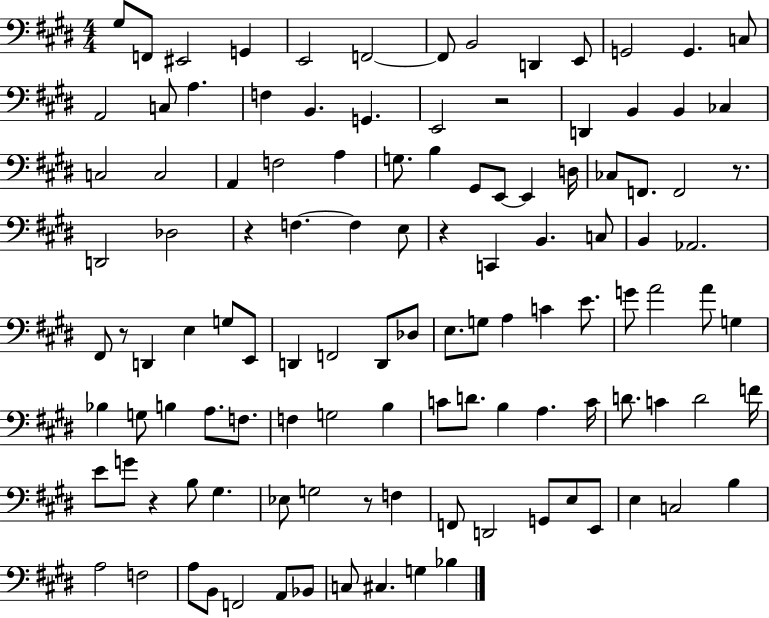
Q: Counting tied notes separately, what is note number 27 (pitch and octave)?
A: A2